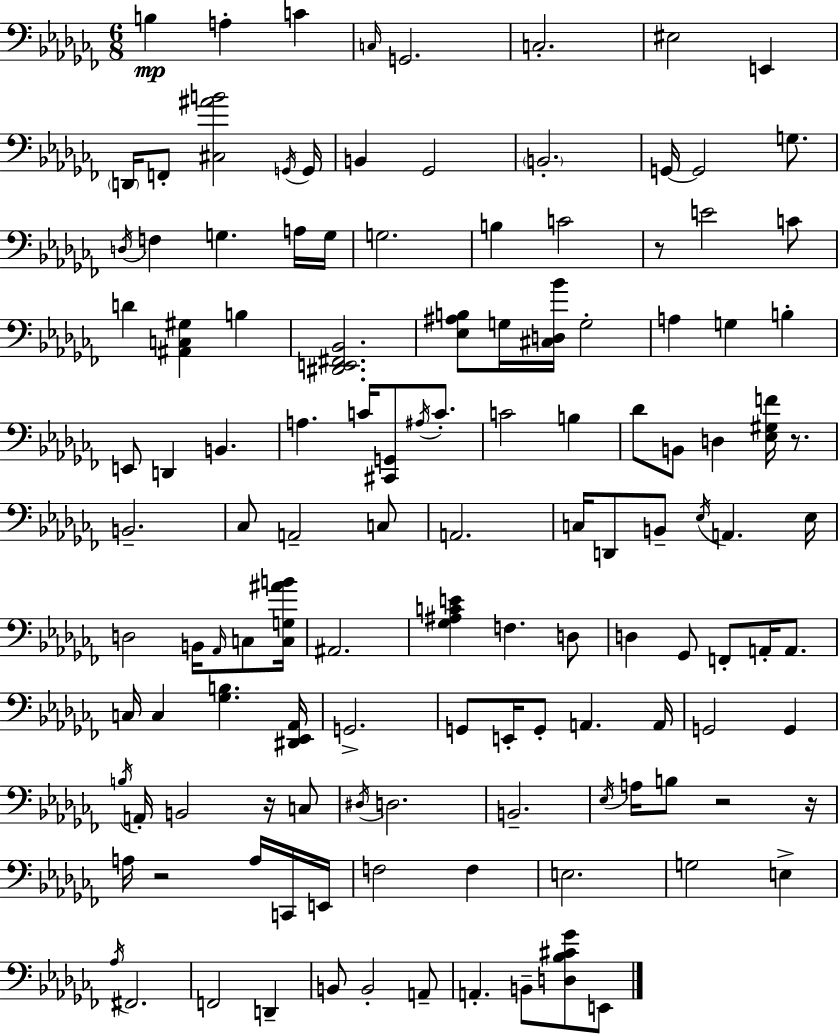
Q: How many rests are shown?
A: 6